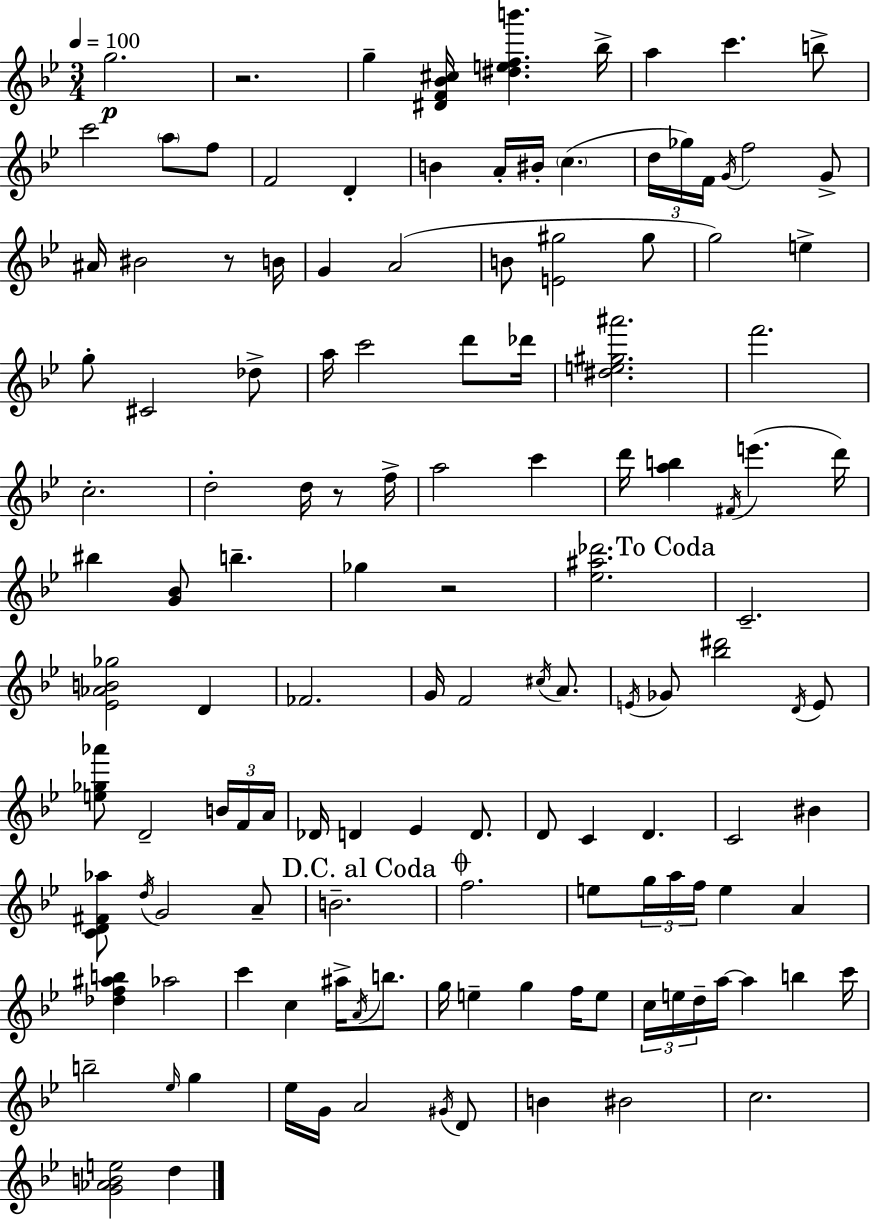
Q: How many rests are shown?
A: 4